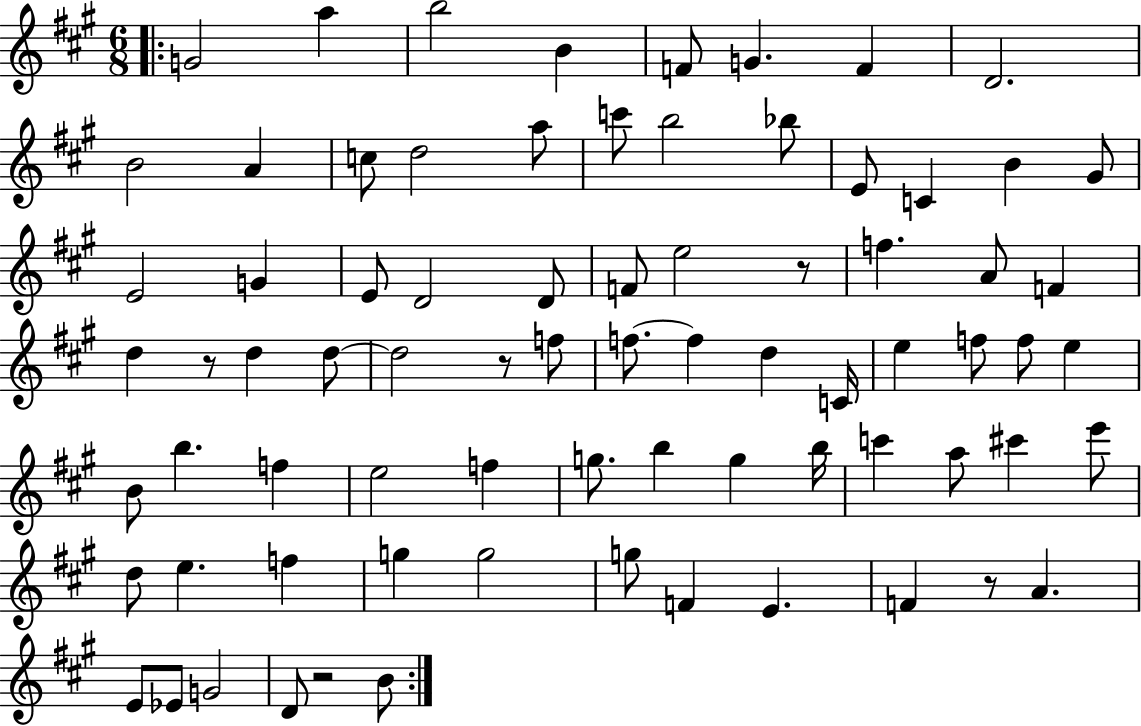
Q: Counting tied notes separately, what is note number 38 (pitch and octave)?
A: D5